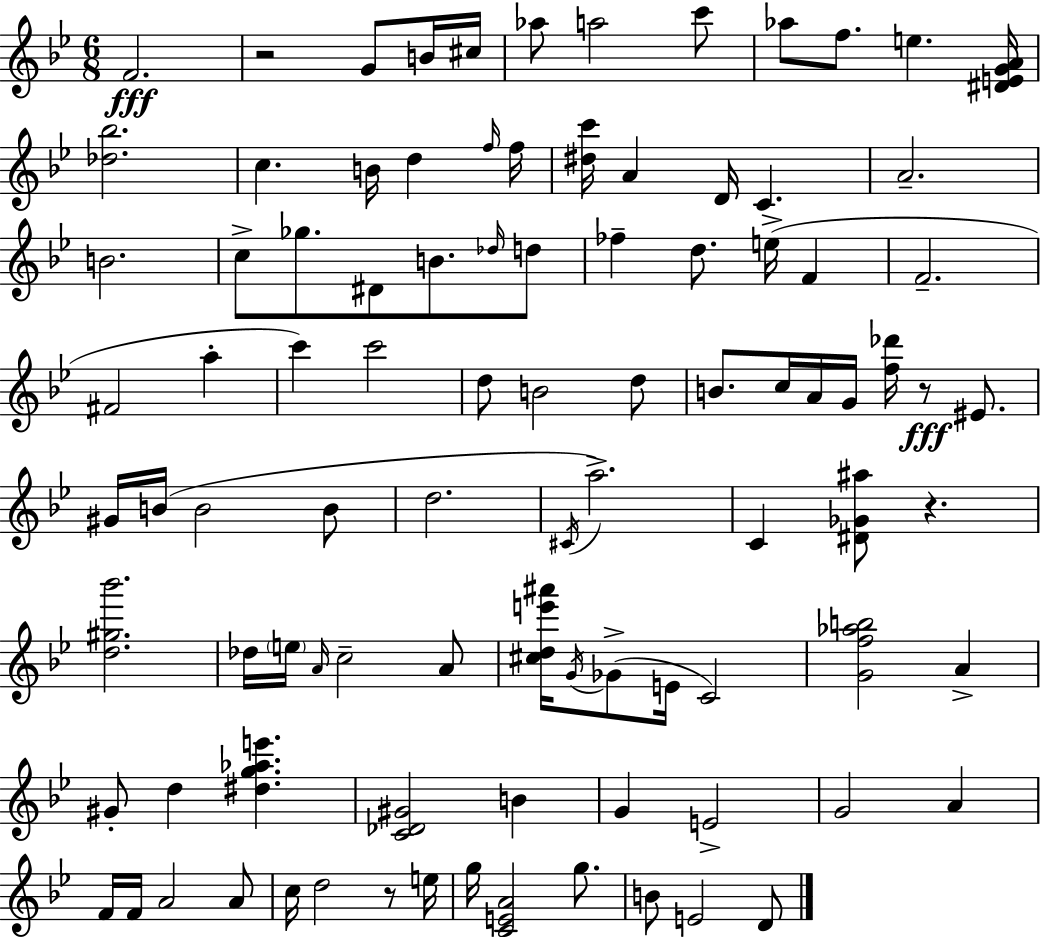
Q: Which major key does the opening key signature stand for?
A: Bb major